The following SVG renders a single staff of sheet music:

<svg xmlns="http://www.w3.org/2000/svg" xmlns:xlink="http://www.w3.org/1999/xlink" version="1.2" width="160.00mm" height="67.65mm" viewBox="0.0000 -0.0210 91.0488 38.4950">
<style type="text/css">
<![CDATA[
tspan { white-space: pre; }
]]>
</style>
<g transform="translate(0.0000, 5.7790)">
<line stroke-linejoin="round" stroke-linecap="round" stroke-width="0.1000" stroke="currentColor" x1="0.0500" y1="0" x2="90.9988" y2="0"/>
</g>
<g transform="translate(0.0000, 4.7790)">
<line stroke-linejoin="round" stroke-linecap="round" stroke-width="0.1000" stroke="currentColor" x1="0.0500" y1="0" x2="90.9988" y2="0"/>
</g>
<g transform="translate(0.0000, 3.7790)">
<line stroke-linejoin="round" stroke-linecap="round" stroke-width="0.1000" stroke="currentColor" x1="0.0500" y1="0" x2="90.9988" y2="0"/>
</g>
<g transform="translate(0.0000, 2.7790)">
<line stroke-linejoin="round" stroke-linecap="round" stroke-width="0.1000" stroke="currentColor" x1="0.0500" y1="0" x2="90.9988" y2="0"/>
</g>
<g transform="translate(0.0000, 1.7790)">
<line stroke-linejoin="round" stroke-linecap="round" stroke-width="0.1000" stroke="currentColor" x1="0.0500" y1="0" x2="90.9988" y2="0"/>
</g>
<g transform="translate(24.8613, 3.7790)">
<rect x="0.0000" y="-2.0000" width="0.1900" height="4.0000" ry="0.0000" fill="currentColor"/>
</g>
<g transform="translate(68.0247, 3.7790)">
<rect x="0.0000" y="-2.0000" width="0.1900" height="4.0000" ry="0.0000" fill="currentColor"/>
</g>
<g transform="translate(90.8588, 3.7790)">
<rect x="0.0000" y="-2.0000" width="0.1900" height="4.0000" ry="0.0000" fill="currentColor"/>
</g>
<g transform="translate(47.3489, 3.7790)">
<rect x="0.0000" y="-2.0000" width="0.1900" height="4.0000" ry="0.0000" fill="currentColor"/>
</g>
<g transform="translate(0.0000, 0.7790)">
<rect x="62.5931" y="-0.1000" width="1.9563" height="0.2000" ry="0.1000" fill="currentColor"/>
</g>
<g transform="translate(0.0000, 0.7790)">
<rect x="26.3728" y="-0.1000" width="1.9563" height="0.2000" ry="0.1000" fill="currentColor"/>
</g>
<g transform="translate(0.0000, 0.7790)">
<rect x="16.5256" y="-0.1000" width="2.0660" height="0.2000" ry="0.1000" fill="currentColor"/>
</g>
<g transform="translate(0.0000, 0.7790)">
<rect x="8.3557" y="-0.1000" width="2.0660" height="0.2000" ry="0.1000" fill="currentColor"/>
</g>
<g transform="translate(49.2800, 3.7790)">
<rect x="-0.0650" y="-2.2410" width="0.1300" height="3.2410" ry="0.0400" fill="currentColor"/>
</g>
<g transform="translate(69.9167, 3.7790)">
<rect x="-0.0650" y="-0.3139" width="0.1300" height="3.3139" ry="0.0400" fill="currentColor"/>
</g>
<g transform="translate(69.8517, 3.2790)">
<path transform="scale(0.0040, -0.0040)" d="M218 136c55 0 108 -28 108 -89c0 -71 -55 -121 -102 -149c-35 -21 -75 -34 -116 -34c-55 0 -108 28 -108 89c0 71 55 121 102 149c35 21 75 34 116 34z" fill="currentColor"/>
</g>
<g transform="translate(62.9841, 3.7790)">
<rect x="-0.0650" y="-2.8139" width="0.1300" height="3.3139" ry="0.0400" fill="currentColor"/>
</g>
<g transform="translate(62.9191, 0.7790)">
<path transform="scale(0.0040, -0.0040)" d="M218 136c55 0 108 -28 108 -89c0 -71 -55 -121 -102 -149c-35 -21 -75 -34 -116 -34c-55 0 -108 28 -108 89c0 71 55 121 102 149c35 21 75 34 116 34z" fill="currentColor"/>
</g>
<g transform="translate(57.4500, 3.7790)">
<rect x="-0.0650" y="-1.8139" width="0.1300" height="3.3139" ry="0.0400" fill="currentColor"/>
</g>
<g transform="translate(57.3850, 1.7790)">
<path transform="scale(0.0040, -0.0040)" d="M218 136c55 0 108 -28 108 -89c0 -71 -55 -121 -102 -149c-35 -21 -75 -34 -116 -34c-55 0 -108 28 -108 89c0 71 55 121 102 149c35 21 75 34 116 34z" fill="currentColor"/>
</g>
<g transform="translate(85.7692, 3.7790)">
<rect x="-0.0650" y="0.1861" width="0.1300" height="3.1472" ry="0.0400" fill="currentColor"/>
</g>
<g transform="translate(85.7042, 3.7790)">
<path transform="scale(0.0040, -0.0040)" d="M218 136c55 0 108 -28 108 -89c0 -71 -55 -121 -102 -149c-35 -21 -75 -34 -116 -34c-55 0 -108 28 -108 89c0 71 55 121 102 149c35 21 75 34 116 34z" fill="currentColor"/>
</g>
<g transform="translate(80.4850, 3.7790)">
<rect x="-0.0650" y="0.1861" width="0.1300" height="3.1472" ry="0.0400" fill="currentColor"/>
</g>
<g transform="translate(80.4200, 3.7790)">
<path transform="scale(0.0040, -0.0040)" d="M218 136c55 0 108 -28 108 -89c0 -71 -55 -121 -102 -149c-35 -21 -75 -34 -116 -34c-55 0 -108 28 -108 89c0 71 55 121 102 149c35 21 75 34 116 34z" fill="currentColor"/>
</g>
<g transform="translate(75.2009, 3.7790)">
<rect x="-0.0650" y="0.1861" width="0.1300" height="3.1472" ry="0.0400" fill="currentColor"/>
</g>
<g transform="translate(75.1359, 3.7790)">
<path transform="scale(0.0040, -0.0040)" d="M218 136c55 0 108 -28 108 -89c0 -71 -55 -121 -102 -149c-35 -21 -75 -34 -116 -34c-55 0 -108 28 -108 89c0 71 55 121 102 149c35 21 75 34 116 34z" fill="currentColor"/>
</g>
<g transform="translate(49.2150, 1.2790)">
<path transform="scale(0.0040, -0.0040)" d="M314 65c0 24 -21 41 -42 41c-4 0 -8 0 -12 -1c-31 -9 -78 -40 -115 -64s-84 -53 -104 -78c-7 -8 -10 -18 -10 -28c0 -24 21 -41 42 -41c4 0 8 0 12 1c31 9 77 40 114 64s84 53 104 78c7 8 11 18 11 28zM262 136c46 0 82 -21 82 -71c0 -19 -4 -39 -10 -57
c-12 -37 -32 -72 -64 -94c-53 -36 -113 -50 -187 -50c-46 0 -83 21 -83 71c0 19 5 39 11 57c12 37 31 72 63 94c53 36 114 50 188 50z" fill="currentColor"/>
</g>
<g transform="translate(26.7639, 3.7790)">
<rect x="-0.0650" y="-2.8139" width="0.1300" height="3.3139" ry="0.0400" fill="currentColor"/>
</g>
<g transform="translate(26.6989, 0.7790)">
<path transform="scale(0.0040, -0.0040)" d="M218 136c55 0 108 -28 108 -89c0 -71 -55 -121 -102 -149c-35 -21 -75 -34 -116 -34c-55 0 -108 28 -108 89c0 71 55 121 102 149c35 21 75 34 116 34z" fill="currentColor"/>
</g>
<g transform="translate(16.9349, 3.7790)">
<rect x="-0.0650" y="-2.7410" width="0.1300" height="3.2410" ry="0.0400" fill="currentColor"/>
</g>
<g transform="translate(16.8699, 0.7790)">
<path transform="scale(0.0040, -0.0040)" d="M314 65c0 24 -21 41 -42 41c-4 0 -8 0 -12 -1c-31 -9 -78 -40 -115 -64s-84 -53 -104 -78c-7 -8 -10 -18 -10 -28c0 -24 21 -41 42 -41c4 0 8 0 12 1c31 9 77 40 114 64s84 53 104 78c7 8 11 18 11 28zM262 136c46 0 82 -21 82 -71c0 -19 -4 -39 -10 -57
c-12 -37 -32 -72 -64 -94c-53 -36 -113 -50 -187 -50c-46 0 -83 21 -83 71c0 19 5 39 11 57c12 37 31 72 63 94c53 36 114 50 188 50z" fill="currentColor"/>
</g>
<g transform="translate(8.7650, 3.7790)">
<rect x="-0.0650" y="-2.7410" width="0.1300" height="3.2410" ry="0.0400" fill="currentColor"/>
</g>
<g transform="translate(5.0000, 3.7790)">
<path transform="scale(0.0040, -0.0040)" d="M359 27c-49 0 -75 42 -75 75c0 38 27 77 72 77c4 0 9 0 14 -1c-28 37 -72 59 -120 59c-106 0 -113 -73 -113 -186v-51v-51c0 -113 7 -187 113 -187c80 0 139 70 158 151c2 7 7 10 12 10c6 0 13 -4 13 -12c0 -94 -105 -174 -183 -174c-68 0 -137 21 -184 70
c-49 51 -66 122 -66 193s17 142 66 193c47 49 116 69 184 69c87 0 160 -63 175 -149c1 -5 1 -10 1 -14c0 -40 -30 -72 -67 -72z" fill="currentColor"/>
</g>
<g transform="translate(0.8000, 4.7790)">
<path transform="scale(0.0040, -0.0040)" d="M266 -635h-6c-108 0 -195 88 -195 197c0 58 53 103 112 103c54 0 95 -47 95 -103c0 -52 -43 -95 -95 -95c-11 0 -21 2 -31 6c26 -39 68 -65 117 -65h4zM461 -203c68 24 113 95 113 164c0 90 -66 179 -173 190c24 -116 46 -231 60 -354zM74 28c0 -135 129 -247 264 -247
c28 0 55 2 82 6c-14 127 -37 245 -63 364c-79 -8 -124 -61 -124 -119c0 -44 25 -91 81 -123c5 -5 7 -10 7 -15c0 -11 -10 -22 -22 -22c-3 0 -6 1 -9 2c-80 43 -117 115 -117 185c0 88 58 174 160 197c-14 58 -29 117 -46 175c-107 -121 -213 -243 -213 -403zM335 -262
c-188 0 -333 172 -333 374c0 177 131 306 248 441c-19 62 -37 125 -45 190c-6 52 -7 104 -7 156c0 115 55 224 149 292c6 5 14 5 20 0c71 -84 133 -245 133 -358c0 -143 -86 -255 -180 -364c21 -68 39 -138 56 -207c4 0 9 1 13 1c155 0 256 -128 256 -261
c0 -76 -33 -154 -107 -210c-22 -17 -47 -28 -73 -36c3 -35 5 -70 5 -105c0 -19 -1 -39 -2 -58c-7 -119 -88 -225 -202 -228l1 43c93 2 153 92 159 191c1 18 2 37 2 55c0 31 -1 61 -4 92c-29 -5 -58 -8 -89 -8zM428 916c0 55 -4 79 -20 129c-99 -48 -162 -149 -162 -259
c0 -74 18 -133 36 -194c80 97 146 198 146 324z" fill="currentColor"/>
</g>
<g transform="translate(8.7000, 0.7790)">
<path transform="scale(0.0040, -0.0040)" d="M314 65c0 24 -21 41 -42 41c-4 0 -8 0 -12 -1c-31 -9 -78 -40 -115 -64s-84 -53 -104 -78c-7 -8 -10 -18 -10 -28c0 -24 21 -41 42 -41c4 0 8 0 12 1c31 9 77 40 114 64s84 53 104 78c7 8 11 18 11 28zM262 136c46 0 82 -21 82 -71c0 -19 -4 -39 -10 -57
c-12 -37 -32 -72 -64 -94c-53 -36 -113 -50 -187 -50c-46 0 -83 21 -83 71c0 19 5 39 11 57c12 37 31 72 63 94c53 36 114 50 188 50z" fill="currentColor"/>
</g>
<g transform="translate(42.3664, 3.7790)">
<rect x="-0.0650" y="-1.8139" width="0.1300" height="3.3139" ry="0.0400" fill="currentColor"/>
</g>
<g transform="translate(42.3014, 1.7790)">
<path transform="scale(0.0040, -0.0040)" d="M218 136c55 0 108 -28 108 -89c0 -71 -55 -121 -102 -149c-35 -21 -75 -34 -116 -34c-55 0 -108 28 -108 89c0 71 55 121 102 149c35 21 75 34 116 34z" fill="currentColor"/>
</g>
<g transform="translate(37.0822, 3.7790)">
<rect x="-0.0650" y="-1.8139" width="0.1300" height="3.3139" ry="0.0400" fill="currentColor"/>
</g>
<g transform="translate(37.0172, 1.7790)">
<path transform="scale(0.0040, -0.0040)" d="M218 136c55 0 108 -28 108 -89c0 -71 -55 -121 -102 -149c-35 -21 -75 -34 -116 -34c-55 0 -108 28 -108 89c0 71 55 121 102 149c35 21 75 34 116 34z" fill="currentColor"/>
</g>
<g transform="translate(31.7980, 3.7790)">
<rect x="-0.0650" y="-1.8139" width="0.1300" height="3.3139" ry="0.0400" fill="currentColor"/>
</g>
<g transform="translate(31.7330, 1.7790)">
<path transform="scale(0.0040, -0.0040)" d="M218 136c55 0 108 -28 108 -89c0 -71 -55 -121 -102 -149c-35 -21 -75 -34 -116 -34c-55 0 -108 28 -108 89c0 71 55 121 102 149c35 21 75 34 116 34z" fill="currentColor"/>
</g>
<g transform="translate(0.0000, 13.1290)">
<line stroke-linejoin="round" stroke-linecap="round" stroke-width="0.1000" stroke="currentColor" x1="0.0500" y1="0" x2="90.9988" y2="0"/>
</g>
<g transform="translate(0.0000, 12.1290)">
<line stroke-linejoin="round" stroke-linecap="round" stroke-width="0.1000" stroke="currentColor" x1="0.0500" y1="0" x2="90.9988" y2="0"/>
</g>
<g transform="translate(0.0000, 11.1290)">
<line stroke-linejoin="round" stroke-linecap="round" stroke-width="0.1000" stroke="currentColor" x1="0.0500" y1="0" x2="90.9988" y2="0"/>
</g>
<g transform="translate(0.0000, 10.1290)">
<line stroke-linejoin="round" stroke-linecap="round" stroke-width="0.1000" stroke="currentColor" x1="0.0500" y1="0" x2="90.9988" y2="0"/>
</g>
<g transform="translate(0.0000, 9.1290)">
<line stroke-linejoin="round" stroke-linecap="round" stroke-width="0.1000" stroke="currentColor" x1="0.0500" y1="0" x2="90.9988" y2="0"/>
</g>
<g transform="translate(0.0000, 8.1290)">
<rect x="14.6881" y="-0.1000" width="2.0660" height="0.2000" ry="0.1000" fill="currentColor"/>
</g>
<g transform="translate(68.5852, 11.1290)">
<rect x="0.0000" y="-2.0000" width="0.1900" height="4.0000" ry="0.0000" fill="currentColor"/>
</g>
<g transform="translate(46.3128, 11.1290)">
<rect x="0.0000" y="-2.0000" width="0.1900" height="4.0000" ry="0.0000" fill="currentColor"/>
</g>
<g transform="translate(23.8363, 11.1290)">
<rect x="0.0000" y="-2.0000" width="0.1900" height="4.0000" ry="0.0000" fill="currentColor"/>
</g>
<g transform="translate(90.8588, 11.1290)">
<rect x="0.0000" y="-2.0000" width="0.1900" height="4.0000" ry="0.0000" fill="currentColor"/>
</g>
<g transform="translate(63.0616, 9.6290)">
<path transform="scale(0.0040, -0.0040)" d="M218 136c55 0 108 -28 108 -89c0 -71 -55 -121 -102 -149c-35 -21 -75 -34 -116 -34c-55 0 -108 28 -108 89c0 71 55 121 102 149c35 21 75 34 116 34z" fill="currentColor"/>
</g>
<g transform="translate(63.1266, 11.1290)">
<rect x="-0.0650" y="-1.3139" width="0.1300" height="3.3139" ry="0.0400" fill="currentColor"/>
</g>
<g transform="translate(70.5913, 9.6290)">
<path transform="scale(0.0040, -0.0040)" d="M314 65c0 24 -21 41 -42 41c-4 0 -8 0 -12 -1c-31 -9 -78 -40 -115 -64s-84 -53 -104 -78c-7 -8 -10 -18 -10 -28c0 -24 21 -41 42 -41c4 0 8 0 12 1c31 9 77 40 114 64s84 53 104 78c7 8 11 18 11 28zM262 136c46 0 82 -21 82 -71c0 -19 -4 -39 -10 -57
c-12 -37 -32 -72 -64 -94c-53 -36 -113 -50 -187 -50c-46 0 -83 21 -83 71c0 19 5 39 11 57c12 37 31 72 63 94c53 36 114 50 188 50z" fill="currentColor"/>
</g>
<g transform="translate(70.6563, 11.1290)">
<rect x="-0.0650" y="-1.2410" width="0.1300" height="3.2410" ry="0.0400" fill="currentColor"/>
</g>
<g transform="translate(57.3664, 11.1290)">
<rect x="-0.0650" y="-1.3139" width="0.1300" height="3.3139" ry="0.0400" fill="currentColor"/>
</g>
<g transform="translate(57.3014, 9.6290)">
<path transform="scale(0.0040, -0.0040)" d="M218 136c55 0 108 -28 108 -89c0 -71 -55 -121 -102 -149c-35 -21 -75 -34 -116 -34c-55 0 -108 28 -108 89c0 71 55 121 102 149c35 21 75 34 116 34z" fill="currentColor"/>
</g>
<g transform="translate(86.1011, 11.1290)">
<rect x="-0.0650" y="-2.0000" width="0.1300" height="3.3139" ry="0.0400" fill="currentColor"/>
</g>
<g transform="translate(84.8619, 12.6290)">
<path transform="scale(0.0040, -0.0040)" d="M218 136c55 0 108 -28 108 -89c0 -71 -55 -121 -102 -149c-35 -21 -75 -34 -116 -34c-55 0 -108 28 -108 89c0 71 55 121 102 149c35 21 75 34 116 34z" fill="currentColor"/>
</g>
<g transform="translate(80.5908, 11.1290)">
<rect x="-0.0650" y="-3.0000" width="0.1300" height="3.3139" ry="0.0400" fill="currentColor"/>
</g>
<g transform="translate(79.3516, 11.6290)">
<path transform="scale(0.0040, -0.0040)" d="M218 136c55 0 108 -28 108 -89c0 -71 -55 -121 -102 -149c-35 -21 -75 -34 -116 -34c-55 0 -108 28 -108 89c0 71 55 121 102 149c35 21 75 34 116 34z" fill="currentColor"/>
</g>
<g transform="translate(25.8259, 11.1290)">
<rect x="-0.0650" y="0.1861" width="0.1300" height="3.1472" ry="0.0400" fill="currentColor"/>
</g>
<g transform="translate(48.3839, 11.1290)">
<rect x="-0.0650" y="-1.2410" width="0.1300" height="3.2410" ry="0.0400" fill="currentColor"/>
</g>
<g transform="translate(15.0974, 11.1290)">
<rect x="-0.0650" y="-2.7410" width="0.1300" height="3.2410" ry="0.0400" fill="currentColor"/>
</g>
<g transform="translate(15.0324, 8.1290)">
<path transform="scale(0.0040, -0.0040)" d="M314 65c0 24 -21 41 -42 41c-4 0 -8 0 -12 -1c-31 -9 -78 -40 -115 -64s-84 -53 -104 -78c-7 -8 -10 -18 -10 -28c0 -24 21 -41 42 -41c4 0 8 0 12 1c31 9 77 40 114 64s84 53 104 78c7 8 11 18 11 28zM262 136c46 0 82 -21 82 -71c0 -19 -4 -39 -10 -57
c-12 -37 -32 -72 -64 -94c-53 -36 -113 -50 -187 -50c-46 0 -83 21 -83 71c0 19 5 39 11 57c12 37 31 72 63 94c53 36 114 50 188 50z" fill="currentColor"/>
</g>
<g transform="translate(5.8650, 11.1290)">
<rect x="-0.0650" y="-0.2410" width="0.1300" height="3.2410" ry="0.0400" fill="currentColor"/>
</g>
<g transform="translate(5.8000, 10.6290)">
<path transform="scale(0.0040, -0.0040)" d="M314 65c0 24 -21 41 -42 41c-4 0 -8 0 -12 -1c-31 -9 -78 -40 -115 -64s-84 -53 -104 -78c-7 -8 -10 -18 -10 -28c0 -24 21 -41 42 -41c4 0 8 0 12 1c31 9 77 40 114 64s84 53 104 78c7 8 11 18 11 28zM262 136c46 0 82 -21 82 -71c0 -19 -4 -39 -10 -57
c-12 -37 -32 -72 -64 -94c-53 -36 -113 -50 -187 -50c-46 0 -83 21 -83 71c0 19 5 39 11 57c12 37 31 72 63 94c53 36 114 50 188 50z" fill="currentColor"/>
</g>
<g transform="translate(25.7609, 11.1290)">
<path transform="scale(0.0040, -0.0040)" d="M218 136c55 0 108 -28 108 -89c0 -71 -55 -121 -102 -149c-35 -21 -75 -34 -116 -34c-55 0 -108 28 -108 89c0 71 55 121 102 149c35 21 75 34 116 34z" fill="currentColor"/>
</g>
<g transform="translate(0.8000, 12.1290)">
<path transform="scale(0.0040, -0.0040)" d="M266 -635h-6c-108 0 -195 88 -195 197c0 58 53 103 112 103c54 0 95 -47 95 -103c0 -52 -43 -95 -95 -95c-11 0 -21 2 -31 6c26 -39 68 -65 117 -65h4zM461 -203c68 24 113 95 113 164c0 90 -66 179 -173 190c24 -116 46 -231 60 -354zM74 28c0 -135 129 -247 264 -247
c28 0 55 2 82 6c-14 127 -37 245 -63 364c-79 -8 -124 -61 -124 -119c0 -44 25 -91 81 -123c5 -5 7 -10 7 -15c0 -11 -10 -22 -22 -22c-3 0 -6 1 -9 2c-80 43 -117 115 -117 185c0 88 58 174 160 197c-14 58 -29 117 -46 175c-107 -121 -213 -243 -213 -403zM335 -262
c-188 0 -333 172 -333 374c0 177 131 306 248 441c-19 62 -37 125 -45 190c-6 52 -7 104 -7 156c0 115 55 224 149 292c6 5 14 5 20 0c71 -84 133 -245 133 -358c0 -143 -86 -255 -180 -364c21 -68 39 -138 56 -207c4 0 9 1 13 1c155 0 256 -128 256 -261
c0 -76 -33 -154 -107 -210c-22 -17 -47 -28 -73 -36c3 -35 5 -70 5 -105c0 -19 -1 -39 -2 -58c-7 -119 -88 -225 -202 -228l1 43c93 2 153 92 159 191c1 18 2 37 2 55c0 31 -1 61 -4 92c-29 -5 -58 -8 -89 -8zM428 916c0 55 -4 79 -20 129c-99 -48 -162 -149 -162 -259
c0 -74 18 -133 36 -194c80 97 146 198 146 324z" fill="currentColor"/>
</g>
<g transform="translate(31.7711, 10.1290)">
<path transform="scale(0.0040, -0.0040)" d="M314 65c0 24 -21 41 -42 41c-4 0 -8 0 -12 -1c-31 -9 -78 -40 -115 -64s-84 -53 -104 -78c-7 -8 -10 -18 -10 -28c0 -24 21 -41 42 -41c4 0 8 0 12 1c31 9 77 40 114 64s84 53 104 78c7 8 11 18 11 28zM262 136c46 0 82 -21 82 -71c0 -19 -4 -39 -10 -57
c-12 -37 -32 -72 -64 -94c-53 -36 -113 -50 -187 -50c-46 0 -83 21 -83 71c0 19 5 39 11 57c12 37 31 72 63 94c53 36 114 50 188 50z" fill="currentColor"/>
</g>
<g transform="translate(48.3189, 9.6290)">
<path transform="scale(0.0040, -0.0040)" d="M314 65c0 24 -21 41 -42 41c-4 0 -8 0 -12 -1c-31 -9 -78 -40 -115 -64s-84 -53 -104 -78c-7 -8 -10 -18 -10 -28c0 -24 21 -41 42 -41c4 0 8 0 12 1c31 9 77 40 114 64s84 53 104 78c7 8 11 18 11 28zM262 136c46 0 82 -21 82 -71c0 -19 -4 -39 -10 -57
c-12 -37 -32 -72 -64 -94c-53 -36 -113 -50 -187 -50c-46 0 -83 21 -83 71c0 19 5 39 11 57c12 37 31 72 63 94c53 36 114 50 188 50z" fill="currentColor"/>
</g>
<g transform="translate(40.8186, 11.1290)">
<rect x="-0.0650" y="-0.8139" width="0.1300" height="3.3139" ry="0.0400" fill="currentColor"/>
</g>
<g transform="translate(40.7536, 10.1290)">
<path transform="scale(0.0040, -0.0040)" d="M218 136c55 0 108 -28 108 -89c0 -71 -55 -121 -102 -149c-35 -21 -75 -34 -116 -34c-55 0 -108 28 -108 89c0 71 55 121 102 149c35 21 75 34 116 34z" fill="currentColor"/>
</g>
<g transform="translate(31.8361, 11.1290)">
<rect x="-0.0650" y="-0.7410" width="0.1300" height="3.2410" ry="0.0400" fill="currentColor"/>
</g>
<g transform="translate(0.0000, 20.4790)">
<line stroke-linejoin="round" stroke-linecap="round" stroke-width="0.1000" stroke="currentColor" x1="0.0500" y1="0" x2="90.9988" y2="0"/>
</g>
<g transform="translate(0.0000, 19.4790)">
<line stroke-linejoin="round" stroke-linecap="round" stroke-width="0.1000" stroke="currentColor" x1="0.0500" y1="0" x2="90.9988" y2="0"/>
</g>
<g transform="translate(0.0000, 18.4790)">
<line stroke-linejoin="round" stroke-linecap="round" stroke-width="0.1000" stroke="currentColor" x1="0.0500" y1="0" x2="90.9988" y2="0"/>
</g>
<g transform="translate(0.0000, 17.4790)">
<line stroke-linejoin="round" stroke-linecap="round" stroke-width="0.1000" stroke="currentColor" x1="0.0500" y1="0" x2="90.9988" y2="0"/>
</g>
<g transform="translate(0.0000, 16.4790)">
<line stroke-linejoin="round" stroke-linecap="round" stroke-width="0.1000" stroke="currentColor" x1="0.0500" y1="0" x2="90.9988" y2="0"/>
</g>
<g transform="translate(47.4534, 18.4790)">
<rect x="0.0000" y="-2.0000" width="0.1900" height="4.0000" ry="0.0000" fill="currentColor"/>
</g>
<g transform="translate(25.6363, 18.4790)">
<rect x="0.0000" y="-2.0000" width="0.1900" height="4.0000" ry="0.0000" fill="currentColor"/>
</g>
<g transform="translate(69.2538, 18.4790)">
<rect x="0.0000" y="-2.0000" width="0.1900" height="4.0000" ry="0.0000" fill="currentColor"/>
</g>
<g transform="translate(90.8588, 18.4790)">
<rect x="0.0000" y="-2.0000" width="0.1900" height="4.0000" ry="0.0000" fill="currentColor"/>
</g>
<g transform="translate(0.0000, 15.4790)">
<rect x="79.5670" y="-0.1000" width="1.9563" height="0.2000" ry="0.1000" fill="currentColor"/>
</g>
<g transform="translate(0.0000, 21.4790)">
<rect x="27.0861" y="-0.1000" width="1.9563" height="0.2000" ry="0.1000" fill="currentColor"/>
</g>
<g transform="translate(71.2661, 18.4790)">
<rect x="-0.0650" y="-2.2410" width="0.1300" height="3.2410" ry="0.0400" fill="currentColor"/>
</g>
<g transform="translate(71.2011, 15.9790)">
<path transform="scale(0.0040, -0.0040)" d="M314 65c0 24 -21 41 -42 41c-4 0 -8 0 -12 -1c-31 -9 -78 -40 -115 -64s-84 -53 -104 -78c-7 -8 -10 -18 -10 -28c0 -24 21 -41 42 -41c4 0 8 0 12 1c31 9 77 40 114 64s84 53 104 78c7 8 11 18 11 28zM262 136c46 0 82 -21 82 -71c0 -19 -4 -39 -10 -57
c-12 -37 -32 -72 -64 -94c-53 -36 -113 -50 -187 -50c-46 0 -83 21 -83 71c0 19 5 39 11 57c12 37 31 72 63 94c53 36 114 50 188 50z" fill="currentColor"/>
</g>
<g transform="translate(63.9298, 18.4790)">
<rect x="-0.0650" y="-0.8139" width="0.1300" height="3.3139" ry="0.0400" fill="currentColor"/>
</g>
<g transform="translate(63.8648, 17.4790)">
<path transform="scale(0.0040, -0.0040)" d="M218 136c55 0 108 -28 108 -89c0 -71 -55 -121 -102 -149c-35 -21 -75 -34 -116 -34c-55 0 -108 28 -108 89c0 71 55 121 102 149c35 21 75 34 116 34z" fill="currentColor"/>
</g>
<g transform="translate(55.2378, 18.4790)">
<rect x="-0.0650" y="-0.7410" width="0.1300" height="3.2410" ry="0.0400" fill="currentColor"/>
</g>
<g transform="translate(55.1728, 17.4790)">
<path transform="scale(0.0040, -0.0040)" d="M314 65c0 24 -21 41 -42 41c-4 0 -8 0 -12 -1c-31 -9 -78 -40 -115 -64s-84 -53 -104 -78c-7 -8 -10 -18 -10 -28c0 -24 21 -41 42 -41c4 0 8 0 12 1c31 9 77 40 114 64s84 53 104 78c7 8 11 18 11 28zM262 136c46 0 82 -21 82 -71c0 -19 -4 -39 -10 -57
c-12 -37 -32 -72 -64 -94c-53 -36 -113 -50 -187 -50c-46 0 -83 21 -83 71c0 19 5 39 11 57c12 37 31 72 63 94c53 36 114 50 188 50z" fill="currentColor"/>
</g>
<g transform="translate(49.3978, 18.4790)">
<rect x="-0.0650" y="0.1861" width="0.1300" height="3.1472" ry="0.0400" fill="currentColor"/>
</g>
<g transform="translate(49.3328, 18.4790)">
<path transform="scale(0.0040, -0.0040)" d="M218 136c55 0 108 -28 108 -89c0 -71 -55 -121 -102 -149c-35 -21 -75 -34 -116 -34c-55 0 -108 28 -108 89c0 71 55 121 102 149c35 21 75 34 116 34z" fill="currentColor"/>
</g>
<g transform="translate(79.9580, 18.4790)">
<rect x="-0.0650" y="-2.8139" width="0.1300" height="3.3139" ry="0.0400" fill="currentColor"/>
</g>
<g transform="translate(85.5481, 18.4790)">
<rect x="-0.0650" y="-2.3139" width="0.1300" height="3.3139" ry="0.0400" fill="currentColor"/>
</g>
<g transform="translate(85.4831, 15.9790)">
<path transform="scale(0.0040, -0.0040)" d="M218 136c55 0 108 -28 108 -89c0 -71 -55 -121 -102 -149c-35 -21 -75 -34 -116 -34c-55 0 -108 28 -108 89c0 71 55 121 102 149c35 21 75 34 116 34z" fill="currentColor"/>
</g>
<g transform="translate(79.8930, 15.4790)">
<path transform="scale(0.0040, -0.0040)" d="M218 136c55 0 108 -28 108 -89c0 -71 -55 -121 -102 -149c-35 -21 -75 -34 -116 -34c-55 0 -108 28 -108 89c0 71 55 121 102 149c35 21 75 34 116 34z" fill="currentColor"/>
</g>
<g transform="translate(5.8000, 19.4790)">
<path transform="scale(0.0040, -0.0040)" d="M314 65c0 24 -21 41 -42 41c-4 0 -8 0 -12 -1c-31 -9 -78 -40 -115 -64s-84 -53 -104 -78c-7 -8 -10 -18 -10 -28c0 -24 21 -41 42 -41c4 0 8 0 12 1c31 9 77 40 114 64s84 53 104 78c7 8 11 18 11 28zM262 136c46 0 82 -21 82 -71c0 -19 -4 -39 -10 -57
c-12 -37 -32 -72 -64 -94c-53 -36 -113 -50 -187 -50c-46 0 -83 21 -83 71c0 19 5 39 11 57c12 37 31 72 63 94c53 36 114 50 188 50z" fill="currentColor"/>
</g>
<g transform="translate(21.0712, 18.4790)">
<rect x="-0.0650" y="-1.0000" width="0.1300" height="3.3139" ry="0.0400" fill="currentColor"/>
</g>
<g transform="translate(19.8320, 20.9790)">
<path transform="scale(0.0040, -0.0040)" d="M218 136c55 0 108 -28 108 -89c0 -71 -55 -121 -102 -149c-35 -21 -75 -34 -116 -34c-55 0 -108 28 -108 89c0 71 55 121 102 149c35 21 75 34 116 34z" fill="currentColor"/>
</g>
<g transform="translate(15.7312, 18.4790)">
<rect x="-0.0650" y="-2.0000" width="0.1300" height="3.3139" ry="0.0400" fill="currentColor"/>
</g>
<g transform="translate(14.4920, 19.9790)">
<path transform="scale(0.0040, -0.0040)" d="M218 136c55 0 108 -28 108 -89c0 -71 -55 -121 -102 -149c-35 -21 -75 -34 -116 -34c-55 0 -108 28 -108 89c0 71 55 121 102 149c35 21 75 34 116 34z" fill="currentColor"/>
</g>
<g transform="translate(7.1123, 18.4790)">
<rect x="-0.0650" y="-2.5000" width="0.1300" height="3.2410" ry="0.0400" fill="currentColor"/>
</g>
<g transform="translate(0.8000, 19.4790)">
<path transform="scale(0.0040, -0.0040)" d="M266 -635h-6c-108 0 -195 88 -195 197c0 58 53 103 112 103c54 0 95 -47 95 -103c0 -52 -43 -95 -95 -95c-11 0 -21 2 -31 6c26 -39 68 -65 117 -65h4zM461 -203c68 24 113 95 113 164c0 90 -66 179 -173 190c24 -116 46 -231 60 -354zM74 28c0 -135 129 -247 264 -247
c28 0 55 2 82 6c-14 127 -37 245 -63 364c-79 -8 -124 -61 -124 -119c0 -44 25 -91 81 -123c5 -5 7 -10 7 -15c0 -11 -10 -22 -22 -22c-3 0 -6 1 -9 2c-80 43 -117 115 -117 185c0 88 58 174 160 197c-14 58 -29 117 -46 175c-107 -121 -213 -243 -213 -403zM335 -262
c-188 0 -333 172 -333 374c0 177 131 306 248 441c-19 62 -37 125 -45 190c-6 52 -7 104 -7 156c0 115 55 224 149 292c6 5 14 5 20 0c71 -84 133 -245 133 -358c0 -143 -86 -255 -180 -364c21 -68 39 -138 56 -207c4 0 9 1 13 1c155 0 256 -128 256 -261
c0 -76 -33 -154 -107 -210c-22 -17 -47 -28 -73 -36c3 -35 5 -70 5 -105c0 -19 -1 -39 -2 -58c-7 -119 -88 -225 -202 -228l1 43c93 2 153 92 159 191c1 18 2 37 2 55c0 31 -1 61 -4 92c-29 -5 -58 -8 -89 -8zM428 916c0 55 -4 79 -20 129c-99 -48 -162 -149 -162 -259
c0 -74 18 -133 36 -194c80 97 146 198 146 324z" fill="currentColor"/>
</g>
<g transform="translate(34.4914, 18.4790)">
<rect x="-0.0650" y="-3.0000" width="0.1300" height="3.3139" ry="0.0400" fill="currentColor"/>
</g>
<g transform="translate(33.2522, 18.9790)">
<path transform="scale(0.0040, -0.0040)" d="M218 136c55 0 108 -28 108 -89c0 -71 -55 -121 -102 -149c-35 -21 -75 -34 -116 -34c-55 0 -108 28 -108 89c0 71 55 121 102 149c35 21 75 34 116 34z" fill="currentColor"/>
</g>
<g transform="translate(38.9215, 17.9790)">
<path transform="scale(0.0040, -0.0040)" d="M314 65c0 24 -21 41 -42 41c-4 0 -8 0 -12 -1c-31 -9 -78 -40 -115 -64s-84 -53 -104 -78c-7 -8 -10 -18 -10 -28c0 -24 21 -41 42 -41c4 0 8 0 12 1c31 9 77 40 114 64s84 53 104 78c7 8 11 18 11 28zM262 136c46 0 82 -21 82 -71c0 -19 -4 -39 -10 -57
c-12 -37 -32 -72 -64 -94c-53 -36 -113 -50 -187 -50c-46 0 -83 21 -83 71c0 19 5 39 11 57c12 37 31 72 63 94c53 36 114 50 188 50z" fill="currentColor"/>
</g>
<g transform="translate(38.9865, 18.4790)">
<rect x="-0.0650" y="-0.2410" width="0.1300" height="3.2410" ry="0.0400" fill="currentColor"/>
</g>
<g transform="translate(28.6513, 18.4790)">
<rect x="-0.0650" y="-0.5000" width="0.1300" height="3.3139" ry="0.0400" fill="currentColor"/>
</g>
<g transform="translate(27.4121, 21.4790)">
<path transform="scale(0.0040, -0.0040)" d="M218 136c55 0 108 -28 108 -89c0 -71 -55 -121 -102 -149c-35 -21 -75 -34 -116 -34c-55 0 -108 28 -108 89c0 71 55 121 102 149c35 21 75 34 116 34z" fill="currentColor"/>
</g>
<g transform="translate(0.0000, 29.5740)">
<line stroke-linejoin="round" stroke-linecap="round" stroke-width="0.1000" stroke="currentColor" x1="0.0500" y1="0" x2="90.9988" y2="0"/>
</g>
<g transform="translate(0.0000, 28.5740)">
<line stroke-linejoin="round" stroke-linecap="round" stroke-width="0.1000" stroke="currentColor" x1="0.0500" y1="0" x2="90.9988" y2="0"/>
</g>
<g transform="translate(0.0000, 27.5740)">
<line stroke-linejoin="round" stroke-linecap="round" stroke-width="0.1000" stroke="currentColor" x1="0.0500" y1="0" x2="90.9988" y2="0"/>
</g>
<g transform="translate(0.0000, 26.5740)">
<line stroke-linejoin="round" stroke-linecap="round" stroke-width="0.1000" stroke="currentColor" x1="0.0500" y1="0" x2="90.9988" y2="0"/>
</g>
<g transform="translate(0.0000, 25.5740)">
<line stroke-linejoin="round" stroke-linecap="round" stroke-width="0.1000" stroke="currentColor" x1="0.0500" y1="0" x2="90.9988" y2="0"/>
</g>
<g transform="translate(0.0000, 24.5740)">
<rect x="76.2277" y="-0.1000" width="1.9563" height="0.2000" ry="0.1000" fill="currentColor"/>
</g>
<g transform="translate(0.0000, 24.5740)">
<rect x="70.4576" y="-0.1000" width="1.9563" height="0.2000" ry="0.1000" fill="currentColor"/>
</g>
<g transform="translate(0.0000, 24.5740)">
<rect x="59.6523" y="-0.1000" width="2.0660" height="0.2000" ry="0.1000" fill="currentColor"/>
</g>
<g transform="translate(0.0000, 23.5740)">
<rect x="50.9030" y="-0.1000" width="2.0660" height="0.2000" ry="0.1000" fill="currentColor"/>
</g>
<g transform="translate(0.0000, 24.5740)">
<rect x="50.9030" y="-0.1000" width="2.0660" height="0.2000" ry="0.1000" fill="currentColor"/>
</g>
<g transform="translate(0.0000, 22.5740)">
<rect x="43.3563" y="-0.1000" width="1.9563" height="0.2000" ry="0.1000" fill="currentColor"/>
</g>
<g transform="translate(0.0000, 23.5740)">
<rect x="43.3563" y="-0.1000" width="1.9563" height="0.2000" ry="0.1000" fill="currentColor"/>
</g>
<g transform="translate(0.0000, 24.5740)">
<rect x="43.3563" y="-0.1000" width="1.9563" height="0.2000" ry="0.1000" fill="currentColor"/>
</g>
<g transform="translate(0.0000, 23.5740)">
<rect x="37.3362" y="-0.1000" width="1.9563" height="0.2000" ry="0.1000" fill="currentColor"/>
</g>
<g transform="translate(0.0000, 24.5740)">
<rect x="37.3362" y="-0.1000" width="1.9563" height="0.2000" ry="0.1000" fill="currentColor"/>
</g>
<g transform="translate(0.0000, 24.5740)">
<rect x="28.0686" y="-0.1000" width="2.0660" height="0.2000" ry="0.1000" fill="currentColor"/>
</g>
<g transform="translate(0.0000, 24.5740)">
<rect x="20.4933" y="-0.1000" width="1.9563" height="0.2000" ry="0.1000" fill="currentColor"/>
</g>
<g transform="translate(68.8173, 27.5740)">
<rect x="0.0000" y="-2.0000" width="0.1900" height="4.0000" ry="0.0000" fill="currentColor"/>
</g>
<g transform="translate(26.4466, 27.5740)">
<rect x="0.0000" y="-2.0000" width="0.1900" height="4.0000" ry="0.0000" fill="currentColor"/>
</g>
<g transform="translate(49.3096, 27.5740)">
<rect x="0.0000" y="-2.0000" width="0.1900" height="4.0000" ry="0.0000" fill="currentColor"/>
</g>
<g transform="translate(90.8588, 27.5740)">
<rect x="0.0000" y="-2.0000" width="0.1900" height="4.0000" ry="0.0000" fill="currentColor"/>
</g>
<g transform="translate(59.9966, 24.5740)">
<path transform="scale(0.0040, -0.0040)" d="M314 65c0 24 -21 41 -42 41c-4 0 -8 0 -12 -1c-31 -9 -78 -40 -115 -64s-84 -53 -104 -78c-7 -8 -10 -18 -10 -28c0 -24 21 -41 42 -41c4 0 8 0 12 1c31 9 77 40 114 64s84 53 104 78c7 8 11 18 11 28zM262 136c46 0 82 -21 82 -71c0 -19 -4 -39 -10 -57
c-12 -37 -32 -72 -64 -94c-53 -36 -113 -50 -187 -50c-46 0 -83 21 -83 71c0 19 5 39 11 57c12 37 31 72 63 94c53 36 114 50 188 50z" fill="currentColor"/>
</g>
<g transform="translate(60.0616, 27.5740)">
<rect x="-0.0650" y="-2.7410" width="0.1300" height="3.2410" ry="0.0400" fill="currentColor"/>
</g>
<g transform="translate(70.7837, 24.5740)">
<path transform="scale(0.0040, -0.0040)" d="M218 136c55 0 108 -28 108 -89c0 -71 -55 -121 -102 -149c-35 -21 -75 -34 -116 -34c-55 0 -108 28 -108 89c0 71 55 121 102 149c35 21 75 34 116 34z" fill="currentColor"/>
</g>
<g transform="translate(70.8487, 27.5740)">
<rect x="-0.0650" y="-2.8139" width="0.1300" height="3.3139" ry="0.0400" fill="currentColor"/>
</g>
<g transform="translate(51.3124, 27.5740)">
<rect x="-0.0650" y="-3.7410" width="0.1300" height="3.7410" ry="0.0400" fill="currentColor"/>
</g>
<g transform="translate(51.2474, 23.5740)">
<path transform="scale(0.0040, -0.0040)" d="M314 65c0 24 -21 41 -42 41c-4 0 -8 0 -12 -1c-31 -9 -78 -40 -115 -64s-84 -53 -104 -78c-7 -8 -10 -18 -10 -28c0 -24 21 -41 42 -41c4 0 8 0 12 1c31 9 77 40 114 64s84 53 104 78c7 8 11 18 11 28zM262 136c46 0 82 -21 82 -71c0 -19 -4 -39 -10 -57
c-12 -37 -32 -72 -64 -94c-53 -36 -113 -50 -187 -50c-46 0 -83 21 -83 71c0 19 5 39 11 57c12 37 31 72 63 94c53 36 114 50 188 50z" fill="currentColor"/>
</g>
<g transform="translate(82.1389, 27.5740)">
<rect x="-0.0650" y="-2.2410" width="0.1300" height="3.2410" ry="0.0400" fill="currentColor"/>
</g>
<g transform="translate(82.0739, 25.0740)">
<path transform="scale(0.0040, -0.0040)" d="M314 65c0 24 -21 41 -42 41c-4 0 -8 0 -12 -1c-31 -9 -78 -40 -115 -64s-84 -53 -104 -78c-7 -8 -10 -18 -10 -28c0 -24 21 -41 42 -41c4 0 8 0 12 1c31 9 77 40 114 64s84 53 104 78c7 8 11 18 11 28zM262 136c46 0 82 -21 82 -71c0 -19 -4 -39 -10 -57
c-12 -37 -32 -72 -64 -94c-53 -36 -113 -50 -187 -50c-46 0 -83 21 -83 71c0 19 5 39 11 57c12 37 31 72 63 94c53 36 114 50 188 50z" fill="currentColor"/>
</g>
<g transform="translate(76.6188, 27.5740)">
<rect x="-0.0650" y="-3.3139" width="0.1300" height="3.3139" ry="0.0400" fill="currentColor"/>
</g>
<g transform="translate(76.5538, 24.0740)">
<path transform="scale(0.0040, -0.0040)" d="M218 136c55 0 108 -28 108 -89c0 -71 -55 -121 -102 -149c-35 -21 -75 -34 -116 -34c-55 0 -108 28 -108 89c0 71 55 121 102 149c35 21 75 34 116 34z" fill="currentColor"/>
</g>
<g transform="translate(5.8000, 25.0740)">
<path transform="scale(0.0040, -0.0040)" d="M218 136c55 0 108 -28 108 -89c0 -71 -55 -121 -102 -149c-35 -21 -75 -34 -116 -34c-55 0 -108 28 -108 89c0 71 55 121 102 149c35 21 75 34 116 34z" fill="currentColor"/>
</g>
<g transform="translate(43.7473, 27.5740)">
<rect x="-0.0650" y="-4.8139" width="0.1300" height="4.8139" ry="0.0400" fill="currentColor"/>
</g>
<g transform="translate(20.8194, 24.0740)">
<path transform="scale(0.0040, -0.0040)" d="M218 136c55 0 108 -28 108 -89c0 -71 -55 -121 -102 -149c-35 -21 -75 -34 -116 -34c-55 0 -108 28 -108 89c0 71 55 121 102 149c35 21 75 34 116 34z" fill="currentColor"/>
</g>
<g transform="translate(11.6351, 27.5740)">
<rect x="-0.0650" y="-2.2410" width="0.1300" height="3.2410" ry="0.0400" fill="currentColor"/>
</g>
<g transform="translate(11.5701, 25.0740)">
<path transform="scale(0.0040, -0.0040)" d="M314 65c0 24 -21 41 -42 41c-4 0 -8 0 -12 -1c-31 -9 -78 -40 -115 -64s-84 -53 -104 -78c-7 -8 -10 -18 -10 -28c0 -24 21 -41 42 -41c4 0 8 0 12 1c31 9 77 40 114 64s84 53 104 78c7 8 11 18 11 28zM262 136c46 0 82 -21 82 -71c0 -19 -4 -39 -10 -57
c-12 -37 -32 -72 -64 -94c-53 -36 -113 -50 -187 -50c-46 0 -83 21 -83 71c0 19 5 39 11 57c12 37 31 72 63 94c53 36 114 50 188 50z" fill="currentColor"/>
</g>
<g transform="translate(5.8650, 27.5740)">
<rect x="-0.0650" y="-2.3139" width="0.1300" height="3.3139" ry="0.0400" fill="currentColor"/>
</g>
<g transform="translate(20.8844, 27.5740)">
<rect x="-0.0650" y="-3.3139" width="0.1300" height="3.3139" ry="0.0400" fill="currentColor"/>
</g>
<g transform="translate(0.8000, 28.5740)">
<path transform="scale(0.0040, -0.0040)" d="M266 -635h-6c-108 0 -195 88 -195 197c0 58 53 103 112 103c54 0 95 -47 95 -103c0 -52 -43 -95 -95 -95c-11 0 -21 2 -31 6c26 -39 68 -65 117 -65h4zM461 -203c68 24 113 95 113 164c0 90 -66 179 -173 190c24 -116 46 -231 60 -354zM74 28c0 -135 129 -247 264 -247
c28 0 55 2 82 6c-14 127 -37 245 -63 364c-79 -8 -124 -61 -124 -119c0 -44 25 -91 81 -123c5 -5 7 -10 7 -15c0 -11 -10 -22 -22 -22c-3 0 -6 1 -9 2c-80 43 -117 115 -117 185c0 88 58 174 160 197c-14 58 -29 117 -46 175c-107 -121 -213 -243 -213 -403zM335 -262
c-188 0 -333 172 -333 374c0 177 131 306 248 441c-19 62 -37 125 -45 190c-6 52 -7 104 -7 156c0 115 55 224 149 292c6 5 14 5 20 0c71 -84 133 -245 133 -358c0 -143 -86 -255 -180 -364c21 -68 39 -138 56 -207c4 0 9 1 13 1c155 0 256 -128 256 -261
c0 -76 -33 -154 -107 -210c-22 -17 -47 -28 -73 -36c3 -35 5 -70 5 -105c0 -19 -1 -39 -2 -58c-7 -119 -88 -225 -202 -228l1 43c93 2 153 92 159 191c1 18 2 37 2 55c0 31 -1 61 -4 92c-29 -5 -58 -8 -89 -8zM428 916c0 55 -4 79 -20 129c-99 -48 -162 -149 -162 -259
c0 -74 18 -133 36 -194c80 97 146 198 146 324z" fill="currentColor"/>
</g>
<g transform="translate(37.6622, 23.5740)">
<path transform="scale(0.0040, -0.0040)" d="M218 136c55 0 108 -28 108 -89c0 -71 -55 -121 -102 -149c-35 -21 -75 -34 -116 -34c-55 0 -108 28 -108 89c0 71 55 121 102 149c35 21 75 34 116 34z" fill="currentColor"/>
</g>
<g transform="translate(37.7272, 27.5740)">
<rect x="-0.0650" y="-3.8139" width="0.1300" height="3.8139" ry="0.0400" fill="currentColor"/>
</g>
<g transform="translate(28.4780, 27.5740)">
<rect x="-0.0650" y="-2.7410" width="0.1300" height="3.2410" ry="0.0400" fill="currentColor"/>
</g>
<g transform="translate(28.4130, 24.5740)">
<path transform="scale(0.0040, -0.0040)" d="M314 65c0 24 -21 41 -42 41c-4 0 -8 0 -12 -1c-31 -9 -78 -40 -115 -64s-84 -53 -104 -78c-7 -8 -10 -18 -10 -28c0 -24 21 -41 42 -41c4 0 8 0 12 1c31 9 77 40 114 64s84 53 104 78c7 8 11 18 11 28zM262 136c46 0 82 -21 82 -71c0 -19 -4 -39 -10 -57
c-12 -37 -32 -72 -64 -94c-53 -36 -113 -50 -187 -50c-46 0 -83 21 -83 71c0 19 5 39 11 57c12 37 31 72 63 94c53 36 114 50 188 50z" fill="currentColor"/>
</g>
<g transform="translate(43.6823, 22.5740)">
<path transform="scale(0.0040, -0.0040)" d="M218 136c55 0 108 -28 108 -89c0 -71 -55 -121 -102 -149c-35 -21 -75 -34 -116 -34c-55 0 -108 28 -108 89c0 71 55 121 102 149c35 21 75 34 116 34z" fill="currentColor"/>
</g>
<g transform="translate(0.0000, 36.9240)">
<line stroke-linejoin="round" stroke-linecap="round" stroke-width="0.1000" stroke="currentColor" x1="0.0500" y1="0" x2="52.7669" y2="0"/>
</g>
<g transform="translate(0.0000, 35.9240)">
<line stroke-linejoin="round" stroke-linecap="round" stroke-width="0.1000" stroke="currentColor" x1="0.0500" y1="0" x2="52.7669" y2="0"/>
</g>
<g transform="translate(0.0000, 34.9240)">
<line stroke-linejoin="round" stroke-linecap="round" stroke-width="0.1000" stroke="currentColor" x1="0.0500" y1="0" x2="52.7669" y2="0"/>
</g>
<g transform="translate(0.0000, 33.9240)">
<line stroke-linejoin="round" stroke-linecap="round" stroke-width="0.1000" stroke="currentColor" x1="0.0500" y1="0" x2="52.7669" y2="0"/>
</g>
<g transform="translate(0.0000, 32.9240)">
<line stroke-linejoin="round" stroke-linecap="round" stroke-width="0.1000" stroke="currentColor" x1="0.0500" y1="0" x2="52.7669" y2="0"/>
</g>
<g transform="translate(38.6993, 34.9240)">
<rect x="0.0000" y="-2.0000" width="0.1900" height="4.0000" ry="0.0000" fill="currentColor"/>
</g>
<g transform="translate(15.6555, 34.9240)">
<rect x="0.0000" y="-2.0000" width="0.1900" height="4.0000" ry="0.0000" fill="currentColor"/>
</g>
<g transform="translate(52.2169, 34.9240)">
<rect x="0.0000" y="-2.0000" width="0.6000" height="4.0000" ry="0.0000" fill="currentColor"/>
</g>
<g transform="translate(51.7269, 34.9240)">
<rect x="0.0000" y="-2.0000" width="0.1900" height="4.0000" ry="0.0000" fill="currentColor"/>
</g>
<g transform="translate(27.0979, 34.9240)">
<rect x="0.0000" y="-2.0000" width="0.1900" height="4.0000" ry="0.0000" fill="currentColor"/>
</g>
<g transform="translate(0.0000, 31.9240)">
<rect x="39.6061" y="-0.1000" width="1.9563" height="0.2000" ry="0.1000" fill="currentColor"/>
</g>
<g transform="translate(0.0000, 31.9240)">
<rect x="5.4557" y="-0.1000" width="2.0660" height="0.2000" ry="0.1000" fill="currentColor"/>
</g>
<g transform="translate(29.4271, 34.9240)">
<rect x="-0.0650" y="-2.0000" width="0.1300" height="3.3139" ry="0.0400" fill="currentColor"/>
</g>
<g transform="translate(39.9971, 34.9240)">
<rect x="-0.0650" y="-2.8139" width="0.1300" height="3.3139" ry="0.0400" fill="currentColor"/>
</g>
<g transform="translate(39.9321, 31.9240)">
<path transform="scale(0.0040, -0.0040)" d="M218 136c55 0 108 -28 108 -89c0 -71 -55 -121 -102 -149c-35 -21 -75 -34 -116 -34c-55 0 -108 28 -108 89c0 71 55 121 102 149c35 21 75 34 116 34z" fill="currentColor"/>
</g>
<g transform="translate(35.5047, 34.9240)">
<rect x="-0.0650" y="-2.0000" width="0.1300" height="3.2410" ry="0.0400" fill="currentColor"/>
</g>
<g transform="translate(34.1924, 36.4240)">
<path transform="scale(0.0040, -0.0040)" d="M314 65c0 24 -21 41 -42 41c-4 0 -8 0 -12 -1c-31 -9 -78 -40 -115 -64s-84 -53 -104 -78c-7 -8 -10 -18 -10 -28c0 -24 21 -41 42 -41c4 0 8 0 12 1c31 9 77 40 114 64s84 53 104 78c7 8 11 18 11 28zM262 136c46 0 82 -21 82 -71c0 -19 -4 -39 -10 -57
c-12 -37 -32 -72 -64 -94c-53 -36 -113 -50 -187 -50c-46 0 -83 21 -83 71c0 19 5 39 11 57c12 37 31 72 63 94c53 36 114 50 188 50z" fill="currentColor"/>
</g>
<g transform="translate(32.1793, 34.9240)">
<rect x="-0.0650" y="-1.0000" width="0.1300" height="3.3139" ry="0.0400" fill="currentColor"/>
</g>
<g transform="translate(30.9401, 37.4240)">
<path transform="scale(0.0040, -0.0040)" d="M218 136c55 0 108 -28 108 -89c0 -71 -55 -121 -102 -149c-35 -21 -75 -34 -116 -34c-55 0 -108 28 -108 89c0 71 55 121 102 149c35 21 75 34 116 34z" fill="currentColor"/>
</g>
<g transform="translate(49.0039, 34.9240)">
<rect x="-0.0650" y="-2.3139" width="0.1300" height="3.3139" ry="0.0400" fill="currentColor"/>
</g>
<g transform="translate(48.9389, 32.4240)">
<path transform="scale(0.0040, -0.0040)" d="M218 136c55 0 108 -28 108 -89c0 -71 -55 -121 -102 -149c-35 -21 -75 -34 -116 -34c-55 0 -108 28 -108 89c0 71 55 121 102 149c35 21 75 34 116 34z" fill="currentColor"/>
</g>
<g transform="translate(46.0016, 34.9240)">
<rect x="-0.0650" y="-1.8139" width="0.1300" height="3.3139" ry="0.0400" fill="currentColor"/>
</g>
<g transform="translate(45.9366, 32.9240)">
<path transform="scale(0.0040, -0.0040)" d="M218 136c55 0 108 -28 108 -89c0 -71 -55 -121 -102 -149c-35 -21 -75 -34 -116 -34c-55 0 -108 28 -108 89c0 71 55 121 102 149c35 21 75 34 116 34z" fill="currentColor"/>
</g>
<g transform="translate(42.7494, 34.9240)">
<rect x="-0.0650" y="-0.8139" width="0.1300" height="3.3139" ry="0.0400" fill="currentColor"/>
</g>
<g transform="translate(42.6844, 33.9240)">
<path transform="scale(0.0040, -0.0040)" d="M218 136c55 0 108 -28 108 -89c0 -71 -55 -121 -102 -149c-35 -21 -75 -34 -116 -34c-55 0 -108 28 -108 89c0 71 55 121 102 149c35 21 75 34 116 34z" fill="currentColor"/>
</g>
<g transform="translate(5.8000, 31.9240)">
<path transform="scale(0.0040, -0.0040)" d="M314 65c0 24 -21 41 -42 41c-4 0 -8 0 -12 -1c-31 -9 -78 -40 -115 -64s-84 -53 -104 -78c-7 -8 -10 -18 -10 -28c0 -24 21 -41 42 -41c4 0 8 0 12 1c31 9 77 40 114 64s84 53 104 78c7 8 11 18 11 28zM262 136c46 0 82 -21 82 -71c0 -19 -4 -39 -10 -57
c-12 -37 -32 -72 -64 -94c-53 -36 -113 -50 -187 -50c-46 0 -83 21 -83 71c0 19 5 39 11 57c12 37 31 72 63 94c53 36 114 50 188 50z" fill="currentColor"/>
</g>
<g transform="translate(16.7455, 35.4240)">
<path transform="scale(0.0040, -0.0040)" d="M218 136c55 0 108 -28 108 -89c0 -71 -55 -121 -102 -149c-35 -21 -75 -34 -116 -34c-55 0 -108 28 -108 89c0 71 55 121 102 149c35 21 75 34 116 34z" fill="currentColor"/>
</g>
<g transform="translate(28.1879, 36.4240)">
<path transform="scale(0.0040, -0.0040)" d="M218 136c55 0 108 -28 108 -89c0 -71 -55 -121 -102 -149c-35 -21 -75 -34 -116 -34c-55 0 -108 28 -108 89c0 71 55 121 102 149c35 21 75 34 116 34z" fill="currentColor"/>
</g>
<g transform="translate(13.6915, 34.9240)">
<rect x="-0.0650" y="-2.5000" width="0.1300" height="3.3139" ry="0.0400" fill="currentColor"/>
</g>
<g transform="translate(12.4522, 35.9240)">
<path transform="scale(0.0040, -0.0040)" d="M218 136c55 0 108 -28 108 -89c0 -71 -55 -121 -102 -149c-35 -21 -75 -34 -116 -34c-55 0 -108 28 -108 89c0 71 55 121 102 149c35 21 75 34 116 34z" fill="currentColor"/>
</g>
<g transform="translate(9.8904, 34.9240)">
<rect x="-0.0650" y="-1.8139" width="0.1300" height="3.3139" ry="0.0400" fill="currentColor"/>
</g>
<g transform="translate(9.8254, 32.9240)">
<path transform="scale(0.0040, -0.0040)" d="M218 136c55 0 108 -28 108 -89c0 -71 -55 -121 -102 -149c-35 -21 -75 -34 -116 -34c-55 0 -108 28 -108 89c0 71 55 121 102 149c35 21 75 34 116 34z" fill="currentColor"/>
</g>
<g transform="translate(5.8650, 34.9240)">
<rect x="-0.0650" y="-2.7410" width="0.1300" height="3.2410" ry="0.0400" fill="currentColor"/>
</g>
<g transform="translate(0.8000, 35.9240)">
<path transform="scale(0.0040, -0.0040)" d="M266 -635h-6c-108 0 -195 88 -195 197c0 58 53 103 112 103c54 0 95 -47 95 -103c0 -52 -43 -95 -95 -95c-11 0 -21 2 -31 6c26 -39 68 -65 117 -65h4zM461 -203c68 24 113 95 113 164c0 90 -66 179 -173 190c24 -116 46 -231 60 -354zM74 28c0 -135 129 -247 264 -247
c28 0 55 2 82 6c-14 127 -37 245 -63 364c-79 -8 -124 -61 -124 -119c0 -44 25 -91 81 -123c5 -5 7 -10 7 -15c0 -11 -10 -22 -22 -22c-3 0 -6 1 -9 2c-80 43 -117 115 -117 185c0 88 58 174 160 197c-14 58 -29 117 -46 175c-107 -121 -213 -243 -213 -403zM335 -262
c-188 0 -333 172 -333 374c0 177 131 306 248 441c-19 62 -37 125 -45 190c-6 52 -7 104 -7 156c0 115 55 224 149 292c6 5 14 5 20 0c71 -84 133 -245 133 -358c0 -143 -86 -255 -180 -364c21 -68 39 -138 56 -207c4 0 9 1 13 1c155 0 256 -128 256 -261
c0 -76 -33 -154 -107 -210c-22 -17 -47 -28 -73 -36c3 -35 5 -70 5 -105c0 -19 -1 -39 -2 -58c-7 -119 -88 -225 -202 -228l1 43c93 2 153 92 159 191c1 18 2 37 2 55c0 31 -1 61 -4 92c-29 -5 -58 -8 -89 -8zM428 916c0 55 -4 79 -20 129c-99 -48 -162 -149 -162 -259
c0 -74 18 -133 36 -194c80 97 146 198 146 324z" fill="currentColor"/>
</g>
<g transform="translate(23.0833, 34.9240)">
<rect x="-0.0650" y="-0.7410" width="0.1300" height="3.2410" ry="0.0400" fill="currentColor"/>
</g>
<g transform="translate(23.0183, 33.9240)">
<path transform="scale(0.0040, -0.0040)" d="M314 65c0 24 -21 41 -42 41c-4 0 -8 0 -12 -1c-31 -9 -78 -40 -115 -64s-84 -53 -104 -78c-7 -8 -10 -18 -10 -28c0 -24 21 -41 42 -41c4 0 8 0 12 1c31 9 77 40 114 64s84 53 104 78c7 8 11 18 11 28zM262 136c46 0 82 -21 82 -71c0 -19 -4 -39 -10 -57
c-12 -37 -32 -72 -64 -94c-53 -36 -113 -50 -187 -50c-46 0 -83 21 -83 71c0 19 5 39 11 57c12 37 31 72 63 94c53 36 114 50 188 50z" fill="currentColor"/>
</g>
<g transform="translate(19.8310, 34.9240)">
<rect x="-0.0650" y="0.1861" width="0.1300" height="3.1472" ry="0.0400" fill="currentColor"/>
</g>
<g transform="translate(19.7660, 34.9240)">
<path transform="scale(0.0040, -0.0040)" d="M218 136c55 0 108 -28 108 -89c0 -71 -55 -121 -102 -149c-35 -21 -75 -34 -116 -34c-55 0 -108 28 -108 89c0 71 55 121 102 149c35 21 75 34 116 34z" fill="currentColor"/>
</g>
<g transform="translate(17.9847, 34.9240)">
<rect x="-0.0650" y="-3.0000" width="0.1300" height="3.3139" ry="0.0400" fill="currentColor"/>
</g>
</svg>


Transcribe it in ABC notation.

X:1
T:
M:C
L:1/8
K:C
a4 a4 | a2 f2 f2 f2 | g4 f2 a2 | c2 B2 B2 B2 |
c4 a4 | B2 d4 d2 | e4 e2 e2 | e4 A2 F2 |
G4 F2 D2 | C2 A2 c4 | B2 d4 d2 | g4 a2 g2 |
g2 g4 b2 | a4 c'2 e'2 | c'4 a4 | a2 b2 g4 |
a4 f2 G2 | A2 B2 d4 | F2 D2 F4 | a2 d2 f2 g2 |]